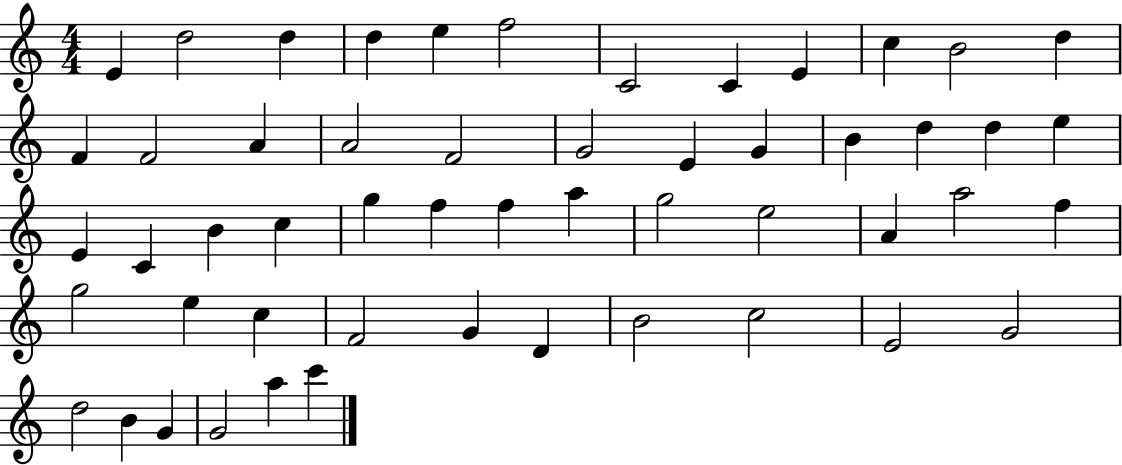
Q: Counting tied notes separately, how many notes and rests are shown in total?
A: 53